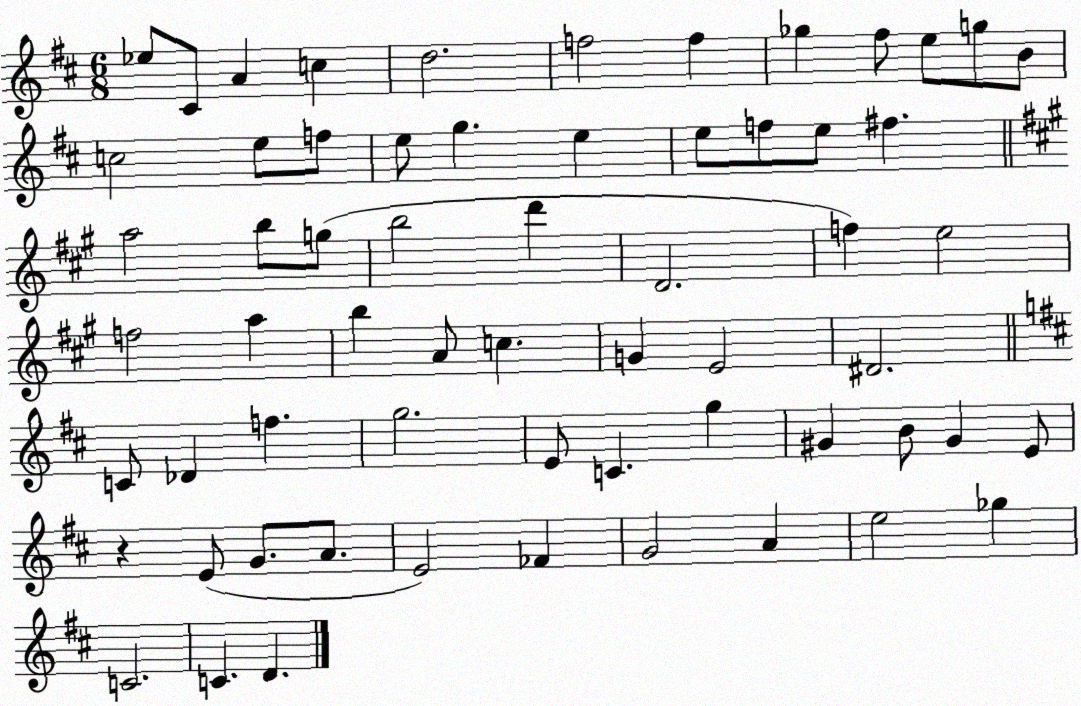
X:1
T:
M:6/8
L:1/8
K:D
_e C A2 =c2 | d6 | =f4 =f2 | _g2 f e =g B |
=c4 e =f | e g3 e2 | e =f e ^f3 ||
K:A
a4 b (=g | b4 d'2 | D6 | =f2) e4 |
=f4 a2 | b2 A =c3 | =G2 E4 | ^D6 ||
K:Bm
=C _D2 =f3 | g6 | E =C3 g2 | ^G2 B ^G2 E |
z2 (E G3/2 A3/2 | E4) _F2 | G4 A2 | e4 _g2 |
=C6 | =C3 D3 |]